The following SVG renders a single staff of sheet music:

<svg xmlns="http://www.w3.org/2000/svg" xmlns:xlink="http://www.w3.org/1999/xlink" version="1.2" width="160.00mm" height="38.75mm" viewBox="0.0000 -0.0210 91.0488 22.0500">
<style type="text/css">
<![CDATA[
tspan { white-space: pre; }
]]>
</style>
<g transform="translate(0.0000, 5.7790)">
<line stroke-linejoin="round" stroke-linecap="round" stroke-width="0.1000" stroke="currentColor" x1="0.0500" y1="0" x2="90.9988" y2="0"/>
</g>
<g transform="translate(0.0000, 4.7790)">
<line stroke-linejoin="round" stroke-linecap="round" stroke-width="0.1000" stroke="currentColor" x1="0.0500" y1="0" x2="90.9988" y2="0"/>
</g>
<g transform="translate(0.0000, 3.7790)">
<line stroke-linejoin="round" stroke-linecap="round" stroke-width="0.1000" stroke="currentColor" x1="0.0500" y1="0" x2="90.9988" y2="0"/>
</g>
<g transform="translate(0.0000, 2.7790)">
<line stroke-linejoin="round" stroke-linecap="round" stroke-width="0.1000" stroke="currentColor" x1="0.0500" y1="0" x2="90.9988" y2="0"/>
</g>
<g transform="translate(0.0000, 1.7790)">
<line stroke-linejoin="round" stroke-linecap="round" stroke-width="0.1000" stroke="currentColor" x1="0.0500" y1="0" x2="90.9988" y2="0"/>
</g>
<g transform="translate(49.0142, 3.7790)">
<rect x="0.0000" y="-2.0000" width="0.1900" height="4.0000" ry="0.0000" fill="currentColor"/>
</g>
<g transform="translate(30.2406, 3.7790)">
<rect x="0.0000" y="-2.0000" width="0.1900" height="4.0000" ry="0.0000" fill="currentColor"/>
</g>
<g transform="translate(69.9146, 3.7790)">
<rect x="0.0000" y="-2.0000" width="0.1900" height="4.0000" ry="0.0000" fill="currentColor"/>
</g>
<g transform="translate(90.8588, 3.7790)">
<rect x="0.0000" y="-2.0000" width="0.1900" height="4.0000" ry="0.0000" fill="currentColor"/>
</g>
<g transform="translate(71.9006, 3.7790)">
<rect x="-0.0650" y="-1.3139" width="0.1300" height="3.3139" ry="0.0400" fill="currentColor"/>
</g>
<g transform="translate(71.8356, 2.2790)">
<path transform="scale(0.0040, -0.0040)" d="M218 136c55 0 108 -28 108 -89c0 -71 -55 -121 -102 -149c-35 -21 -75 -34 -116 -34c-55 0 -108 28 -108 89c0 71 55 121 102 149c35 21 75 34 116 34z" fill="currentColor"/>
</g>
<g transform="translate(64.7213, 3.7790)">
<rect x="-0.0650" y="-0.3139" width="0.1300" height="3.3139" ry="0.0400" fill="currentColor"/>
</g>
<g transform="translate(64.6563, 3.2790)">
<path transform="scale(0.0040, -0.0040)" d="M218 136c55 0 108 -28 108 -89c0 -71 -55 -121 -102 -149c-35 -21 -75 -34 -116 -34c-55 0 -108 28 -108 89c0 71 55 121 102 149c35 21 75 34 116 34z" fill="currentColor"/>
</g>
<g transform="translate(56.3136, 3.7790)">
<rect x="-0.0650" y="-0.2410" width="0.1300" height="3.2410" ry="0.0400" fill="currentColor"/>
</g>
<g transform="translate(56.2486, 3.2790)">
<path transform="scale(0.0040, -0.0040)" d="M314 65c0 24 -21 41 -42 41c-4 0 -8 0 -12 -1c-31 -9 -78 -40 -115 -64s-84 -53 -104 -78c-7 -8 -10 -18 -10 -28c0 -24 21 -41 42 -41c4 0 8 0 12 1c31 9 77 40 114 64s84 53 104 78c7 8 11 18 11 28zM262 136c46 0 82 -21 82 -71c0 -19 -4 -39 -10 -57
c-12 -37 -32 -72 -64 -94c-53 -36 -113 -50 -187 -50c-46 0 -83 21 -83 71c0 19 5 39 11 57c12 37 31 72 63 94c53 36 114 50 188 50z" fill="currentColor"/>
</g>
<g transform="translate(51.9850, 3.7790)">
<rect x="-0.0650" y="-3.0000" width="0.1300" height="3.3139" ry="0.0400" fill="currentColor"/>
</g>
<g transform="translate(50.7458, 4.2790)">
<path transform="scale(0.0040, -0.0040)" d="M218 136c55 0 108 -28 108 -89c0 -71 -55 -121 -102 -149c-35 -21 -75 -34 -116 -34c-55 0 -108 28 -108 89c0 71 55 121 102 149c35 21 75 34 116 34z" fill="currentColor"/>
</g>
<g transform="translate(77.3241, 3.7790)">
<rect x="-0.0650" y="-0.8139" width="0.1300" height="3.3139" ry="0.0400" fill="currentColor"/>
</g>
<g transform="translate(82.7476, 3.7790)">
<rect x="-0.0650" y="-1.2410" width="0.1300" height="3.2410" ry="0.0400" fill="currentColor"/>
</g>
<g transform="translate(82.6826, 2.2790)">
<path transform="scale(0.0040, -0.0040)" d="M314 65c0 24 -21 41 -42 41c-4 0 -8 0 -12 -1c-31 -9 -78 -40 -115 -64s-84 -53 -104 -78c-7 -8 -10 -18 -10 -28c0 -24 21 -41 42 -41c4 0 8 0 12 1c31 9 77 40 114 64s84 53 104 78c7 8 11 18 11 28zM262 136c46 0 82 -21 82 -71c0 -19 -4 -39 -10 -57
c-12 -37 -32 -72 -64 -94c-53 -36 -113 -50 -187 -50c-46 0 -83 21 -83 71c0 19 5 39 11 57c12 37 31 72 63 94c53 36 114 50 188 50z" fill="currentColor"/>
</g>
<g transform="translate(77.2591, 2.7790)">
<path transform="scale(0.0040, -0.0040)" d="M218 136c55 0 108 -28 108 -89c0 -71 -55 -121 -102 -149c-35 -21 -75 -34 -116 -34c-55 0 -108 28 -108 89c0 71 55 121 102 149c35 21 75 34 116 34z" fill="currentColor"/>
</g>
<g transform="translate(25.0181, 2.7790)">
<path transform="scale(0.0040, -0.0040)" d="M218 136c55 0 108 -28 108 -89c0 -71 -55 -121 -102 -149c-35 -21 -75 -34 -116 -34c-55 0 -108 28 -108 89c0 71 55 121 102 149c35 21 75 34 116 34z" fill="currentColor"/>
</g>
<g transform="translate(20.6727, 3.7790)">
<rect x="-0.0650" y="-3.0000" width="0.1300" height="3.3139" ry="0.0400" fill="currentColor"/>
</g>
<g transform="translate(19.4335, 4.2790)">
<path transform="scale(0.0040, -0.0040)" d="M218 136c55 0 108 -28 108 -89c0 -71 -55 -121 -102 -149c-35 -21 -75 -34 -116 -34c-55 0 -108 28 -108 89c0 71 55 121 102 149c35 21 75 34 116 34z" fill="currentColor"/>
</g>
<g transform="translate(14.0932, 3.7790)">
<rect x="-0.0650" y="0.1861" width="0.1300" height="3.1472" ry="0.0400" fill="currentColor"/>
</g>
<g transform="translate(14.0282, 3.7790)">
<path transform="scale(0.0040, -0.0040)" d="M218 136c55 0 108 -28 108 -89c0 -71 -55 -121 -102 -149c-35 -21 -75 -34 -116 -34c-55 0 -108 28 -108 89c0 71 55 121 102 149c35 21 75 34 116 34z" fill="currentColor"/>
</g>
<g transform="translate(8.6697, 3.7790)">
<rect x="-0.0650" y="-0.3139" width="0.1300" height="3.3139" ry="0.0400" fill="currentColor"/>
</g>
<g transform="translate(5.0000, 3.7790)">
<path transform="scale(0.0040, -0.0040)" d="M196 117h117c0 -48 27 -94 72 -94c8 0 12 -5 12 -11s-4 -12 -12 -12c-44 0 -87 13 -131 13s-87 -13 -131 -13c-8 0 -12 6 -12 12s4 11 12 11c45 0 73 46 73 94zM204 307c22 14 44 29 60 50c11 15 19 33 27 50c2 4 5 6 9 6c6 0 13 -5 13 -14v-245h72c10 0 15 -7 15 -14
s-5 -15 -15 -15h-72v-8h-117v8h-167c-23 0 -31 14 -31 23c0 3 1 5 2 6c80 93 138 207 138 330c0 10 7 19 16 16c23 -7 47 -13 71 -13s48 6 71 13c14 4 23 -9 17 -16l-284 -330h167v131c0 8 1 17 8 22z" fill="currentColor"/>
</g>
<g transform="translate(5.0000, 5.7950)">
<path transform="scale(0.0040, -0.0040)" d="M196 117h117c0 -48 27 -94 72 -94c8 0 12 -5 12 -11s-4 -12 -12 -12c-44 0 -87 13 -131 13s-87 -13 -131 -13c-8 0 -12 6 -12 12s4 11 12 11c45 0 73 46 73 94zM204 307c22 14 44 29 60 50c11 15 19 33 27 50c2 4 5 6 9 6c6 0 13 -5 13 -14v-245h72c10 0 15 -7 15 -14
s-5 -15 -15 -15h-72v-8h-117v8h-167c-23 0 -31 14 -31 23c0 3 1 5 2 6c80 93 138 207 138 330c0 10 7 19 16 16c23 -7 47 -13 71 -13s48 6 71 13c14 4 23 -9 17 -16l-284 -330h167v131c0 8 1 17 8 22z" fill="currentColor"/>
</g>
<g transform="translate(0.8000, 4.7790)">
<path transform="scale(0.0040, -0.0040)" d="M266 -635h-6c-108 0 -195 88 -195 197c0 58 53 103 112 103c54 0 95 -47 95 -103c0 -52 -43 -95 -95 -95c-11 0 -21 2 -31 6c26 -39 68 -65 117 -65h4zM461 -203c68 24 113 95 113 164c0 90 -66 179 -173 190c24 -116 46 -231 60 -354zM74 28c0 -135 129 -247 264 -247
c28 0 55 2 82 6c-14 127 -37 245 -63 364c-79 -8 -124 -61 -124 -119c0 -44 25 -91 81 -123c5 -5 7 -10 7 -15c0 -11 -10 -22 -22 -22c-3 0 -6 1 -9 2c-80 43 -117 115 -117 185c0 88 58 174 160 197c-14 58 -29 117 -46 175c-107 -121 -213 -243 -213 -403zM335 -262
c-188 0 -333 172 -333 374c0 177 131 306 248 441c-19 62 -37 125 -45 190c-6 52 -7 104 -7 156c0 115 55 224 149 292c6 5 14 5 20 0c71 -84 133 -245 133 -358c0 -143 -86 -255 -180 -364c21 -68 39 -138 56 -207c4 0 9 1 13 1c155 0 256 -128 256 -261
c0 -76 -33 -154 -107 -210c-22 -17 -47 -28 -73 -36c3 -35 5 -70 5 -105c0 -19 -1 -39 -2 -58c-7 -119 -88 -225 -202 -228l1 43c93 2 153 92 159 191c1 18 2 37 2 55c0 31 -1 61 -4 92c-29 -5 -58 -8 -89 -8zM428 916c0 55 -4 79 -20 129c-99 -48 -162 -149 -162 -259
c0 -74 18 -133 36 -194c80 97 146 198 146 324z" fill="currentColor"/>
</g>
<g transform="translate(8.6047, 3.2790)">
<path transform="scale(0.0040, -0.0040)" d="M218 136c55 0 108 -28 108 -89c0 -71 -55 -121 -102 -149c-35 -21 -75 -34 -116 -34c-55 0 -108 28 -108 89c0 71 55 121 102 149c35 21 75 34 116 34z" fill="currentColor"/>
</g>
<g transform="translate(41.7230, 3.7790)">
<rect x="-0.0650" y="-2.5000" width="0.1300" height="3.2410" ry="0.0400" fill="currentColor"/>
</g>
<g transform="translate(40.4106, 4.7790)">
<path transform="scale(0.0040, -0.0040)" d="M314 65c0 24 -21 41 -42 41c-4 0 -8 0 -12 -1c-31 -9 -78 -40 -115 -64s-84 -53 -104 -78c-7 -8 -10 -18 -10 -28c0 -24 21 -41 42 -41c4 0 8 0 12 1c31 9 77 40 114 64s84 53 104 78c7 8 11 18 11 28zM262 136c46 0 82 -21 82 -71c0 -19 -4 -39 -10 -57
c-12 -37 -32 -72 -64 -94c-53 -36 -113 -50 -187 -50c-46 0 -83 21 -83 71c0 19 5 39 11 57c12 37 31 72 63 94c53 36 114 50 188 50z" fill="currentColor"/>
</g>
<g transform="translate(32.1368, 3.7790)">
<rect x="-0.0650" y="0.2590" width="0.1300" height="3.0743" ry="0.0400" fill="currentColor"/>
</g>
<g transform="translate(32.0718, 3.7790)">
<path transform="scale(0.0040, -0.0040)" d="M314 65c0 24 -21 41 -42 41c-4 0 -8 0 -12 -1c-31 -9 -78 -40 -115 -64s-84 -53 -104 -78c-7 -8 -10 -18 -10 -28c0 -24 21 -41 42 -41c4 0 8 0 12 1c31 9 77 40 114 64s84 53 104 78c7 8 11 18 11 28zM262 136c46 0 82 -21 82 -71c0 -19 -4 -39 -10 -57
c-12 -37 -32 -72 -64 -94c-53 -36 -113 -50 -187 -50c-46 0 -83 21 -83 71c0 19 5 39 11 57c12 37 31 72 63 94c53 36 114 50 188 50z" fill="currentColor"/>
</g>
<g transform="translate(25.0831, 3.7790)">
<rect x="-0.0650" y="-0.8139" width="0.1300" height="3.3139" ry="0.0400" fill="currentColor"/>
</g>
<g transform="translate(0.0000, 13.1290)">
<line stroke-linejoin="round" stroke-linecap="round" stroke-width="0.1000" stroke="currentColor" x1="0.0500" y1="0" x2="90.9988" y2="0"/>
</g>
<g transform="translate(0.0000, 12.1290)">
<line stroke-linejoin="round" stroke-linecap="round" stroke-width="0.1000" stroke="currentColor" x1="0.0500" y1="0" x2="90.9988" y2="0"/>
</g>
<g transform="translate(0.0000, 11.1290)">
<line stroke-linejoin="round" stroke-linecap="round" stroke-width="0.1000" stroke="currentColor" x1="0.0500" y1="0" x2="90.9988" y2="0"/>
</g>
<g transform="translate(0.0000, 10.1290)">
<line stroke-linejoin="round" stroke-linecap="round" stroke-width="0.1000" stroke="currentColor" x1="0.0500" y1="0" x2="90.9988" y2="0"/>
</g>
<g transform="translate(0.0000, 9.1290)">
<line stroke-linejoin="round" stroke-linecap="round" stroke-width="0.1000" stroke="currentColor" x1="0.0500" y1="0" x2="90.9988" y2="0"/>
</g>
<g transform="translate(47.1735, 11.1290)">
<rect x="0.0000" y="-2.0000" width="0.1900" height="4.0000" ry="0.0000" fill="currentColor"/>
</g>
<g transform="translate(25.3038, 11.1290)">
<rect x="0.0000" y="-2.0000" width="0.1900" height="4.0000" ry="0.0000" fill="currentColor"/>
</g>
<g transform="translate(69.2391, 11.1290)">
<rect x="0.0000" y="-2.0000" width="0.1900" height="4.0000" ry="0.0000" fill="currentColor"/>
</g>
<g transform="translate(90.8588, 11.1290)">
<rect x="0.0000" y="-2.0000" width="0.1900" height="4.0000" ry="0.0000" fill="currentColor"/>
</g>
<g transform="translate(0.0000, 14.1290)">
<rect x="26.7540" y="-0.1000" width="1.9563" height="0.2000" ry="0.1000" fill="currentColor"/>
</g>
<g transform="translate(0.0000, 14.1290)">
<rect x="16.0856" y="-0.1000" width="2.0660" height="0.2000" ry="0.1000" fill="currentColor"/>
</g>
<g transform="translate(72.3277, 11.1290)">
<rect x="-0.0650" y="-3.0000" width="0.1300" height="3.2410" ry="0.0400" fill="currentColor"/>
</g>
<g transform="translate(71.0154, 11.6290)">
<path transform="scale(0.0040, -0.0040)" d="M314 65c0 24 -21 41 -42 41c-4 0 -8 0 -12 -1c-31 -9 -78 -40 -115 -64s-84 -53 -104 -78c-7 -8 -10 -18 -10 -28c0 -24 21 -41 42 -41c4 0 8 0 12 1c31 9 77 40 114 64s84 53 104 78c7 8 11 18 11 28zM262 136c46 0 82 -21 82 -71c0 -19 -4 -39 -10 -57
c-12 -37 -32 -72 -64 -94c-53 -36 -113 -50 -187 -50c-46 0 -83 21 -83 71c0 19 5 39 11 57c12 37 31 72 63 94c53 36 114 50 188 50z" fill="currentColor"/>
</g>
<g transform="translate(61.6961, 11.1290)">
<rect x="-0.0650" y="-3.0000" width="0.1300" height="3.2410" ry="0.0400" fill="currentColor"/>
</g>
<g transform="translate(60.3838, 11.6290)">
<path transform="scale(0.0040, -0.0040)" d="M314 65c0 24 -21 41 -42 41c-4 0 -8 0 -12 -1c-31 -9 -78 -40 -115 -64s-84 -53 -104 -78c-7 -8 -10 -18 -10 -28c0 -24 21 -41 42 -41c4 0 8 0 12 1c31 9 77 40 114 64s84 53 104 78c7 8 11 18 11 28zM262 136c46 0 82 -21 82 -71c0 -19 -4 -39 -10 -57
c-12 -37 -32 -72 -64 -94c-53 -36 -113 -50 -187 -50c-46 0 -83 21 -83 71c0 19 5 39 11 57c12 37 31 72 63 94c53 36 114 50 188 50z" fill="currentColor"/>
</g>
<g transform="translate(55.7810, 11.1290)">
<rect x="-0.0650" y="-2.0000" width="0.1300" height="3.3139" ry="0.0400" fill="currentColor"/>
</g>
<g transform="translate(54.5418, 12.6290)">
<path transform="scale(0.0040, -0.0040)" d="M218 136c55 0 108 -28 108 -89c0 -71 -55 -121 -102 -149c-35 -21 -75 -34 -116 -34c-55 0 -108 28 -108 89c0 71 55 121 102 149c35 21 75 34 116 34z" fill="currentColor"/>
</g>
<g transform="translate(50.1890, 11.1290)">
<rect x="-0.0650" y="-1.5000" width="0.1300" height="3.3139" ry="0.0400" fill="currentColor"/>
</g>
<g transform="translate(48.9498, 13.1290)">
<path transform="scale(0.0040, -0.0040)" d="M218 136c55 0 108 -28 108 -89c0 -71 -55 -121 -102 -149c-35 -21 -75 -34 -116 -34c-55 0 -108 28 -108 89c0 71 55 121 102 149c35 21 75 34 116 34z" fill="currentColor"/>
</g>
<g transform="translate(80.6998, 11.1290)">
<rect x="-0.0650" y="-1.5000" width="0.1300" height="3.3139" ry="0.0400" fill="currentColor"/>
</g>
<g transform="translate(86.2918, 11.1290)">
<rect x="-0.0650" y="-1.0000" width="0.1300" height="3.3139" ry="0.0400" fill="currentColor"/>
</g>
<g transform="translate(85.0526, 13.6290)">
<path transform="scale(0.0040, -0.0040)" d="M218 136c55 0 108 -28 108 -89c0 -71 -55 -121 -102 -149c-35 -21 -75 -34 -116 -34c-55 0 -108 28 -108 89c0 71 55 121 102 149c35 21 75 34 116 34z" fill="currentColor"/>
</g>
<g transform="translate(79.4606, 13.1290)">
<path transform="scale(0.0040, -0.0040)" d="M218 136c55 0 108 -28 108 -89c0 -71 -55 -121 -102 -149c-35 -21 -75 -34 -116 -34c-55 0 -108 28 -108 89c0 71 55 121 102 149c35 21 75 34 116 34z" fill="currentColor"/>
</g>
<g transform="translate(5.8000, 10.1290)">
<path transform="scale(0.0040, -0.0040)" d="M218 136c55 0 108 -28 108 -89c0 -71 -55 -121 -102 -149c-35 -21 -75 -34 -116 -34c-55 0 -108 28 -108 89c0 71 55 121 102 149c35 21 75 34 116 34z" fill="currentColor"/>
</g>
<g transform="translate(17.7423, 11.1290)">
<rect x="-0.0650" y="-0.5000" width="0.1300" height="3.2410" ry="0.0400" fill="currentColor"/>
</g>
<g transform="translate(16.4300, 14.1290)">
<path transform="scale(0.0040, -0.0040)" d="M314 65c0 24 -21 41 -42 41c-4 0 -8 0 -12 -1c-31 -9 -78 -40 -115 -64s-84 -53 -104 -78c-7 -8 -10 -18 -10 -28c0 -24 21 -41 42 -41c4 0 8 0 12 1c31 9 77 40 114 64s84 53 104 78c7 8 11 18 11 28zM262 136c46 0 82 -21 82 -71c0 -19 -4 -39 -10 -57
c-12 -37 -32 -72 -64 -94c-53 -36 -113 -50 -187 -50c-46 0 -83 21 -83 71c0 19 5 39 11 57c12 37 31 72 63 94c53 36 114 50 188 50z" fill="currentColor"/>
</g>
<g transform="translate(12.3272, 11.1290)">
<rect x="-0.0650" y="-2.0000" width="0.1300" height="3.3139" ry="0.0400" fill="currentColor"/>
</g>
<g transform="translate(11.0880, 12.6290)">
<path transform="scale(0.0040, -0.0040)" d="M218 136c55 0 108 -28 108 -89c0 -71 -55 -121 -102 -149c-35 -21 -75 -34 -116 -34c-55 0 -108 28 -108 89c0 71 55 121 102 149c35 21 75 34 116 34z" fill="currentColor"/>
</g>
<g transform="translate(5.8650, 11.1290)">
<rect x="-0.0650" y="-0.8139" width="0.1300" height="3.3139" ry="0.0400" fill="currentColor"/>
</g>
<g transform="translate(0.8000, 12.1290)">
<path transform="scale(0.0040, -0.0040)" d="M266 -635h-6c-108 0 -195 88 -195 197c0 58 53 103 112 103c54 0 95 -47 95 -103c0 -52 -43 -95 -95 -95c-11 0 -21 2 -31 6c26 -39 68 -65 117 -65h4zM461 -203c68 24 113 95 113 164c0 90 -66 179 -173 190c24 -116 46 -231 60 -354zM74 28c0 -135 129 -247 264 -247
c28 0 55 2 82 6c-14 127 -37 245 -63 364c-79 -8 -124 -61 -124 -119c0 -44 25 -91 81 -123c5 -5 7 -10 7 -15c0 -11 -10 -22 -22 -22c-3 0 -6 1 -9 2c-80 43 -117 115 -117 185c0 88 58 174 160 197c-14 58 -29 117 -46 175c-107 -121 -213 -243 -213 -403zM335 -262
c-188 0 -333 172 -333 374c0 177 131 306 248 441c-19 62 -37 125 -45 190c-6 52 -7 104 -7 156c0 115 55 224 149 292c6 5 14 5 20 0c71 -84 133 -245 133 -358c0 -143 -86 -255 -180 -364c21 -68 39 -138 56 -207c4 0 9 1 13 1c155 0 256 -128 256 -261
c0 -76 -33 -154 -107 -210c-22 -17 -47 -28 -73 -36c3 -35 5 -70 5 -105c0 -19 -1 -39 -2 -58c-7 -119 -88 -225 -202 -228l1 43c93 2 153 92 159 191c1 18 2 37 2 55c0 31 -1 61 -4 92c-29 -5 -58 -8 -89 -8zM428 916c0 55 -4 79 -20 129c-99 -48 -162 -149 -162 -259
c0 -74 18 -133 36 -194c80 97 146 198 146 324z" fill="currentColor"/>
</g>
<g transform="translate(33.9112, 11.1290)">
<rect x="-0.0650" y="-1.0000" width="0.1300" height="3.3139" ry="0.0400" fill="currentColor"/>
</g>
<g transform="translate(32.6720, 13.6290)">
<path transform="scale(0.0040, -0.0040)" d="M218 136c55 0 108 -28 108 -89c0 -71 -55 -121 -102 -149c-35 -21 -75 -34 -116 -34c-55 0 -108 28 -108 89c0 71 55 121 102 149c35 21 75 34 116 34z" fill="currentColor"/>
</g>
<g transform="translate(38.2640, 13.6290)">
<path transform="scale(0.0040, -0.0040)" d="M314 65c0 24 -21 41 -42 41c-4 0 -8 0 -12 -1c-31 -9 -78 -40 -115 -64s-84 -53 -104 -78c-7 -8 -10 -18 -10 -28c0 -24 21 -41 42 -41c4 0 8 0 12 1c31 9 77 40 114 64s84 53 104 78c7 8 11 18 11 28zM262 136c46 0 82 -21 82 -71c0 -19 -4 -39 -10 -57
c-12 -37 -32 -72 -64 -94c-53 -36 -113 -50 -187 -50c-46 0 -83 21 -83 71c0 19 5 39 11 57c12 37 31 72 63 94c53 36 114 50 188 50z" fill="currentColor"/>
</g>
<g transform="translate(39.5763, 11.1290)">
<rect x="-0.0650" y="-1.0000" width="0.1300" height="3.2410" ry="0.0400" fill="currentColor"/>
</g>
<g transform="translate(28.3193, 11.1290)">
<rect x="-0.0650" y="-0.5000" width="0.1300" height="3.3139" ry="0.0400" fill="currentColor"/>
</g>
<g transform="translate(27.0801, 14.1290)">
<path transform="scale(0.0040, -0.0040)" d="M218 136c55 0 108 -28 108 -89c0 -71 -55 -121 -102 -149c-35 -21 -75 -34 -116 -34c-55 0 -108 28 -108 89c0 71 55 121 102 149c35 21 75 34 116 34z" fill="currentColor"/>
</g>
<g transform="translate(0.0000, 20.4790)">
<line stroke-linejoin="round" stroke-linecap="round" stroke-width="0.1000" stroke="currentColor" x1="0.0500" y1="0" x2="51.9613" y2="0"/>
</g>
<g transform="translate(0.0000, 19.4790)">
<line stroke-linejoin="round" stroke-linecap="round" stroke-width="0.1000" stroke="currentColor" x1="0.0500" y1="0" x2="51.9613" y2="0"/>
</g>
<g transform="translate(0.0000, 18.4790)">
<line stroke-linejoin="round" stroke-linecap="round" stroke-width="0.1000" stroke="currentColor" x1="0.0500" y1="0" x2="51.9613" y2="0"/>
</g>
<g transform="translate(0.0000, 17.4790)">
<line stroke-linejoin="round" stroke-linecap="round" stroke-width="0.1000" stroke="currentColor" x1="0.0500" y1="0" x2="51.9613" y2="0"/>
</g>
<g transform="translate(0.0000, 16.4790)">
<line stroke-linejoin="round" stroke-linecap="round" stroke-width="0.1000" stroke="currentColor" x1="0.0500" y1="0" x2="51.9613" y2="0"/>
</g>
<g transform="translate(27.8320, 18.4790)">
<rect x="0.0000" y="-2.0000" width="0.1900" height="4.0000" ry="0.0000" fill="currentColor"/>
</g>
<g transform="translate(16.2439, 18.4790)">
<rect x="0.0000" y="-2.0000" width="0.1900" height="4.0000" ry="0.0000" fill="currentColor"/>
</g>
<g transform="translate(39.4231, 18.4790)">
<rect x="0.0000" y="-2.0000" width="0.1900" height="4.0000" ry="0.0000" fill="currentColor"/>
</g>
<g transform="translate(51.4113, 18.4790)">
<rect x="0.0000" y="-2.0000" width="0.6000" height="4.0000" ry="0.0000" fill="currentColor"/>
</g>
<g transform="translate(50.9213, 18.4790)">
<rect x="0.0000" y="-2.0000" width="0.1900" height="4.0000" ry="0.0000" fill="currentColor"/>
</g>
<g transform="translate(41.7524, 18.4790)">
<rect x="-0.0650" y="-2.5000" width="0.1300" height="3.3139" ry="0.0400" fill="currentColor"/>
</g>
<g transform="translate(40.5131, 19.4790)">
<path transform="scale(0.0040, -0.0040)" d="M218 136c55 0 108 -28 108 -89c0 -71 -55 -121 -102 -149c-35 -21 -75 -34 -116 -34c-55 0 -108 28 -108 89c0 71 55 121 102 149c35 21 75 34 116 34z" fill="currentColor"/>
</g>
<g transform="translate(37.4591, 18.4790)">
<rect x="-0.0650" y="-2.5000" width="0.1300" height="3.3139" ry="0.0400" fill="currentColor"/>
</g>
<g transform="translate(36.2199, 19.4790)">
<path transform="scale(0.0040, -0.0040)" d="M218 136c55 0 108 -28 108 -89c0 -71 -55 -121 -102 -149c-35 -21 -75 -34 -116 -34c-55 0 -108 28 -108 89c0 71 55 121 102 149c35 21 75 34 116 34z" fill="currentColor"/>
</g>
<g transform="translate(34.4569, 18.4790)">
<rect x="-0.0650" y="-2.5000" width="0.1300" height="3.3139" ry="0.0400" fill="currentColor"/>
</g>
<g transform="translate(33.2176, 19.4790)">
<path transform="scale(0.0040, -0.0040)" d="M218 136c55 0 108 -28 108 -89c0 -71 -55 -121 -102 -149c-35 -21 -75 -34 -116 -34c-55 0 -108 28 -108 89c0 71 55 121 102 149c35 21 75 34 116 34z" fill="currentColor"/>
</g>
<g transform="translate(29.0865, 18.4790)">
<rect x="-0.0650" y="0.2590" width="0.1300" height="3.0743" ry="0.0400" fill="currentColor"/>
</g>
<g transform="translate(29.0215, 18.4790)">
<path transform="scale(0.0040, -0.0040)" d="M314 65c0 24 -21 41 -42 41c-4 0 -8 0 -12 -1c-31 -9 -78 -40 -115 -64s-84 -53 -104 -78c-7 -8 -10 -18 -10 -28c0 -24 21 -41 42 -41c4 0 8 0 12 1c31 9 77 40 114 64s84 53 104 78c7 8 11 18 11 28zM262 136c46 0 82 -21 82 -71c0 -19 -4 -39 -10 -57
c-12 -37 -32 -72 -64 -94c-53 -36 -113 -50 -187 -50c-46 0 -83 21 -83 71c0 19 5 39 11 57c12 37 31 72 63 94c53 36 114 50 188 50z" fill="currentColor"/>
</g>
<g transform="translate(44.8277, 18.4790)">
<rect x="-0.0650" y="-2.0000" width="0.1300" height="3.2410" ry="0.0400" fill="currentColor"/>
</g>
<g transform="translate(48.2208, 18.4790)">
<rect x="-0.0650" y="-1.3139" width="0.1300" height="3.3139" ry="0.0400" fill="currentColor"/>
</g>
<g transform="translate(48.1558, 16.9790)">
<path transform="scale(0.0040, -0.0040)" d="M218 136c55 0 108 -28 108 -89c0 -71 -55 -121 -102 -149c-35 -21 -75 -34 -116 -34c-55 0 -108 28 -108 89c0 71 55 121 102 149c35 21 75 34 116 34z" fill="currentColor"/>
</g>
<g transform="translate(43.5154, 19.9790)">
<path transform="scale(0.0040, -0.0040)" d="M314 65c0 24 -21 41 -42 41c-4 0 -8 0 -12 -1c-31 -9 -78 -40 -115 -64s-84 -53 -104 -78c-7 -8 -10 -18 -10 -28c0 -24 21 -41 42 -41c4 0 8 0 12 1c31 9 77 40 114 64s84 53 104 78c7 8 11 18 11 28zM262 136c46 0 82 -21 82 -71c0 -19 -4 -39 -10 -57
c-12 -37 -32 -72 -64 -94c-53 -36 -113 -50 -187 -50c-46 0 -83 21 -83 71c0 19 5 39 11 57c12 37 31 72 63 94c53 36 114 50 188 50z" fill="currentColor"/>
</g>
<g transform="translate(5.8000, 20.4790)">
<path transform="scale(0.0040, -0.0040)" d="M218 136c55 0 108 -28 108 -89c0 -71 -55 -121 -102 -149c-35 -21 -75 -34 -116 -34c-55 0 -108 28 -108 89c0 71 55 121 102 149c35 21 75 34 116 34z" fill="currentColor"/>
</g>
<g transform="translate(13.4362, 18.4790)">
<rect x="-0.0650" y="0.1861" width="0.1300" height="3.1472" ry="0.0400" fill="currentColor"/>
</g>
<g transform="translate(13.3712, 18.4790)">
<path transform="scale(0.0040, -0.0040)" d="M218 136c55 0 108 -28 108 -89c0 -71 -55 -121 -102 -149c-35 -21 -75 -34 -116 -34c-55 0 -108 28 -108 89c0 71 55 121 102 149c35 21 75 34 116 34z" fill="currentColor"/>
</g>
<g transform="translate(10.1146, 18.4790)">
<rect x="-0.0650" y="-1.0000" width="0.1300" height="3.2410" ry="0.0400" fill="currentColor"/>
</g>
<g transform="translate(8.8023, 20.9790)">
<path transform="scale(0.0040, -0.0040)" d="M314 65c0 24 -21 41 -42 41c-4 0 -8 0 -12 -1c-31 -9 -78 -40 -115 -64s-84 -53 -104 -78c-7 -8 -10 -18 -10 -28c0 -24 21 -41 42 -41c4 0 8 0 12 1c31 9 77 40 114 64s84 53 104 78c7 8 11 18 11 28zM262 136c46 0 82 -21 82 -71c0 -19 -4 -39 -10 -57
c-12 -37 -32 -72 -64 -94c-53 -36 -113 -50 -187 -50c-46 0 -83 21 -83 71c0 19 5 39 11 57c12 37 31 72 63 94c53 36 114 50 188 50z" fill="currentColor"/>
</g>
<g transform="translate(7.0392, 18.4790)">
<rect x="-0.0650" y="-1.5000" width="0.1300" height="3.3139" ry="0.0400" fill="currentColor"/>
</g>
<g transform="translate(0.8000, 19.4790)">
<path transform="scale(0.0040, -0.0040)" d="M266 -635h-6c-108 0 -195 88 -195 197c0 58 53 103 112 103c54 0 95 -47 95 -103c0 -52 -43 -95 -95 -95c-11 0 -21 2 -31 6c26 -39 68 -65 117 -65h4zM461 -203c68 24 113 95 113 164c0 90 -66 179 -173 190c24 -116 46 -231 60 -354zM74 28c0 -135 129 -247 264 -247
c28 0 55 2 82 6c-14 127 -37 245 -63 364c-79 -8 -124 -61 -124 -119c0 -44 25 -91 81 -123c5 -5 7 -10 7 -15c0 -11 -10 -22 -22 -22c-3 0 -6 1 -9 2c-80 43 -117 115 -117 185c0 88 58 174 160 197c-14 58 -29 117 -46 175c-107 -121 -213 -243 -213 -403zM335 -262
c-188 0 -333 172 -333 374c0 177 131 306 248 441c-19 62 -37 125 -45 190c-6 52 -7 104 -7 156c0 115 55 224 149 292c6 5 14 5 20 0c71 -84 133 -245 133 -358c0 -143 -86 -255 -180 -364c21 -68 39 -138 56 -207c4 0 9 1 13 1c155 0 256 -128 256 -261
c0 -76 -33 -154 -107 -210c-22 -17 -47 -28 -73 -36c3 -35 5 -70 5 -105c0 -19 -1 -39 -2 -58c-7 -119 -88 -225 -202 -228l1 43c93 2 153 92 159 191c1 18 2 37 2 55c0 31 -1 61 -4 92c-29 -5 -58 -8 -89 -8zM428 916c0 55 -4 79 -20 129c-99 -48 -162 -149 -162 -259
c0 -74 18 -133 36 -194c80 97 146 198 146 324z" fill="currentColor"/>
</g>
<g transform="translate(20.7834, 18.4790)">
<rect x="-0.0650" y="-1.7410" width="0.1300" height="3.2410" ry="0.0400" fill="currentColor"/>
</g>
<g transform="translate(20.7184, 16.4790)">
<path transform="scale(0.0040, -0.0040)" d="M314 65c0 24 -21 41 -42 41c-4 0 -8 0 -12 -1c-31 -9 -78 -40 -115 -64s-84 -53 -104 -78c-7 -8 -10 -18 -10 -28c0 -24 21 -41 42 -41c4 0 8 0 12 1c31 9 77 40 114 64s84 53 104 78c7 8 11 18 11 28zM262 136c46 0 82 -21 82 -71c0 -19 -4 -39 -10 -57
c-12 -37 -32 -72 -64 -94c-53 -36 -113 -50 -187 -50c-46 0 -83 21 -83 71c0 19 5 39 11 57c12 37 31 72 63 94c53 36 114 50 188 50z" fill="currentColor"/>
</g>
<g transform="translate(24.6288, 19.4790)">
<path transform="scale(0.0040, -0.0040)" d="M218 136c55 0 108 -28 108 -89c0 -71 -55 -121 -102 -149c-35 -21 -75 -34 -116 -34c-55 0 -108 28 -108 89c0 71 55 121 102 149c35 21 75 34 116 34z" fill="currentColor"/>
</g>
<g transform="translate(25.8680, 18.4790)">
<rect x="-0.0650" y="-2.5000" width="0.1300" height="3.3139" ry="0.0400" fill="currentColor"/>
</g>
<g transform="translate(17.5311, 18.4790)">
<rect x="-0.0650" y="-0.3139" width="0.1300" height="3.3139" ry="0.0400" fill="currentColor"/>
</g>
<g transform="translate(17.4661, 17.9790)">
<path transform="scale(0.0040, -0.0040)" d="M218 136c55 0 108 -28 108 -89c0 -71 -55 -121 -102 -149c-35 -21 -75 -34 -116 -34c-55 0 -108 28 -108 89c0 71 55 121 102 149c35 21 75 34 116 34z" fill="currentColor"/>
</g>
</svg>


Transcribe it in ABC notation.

X:1
T:
M:4/4
L:1/8
K:C
c2 B2 A2 d2 | B4 G4 | A2 c4 c2 | e2 d2 e4 |
d2 F2 C4 | C2 D2 D4 | E2 F2 A4 | A4 E2 D2 |
E2 D4 B2 | c2 f4 G2 | B4 G2 G2 | G2 F4 e2 |]